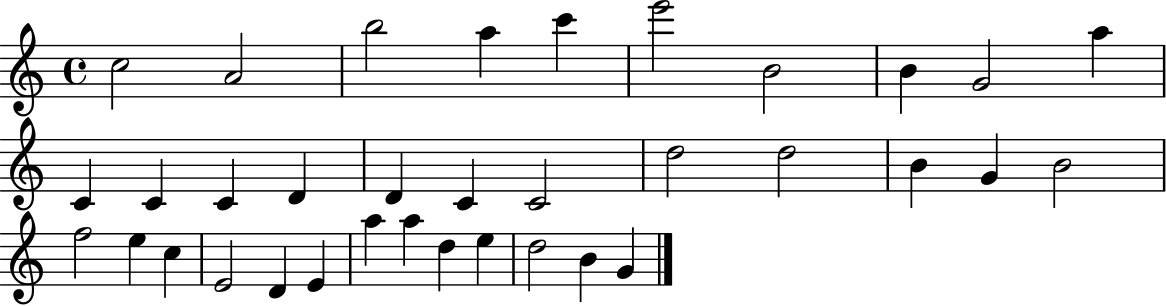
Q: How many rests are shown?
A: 0